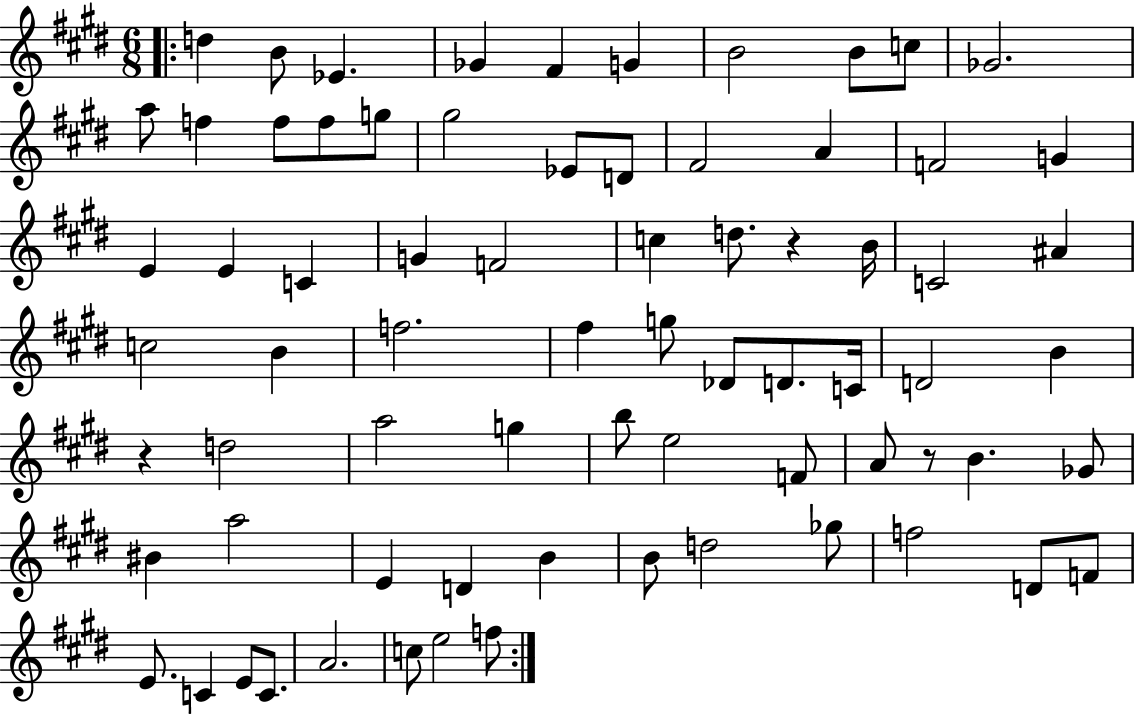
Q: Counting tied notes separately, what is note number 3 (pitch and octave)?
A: Eb4